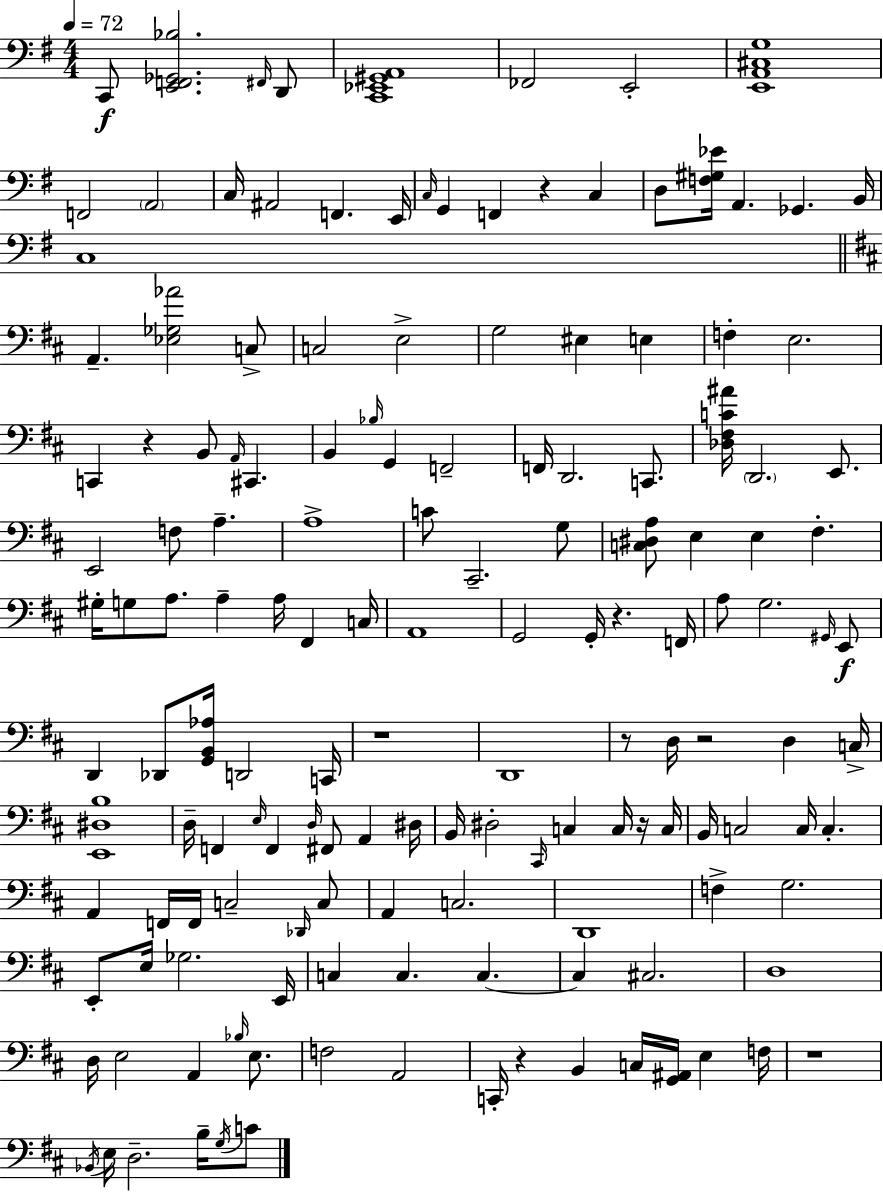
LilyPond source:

{
  \clef bass
  \numericTimeSignature
  \time 4/4
  \key g \major
  \tempo 4 = 72
  c,8\f <e, f, ges, bes>2. \grace { fis,16 } d,8 | <c, ees, gis, a,>1 | fes,2 e,2-. | <e, a, cis g>1 | \break f,2 \parenthesize a,2 | c16 ais,2 f,4. e,16 | \grace { c16 } g,4 f,4 r4 c4 | d8 <f gis ees'>16 a,4. ges,4. b,16 | \break c1 | \bar "||" \break \key d \major a,4.-- <ees ges aes'>2 c8-> | c2 e2-> | g2 eis4 e4 | f4-. e2. | \break c,4 r4 b,8 \grace { a,16 } cis,4. | b,4 \grace { bes16 } g,4 f,2-- | f,16 d,2. c,8. | <des fis c' ais'>16 \parenthesize d,2. e,8. | \break e,2 f8 a4.-- | a1-> | c'8 cis,2.-- g8 | <c dis a>8 e4 e4 fis4.-. | \break gis16-. g8 a8. a4-- a16 fis,4 c16 | a,1 | g,2 g,16-. r4. f,16 | a8 g2. \grace { gis,16 }\f e,8 | \break d,4 des,8 <g, b, aes>16 d,2 c,16 | r1 | d,1 | r8 d16 r2 d4 c16-> | \break <e, dis b>1 | d16-- f,4 \grace { e16 } f,4 \grace { d16 } fis,8 a,4 dis16 | b,16 dis2-. \grace { cis,16 } c4 c16 r16 c16 | b,16 c2 c16 c4.-. | \break a,4 f,16 f,16 c2-- \grace { des,16 } c8 | a,4 c2. | d,1 | f4-> g2. | \break e,8-. e16 ges2. e,16 | c4 c4. c4.~ | c4 cis2. | d1 | \break d16 e2 a,4 \grace { bes16 } e8. | f2 a,2 | c,16-. r4 b,4 c16 <g, ais,>16 e4 f16 | r1 | \break \acciaccatura { bes,16 } e16 d2.-- b16-- \acciaccatura { g16 } c'8 | \bar "|."
}